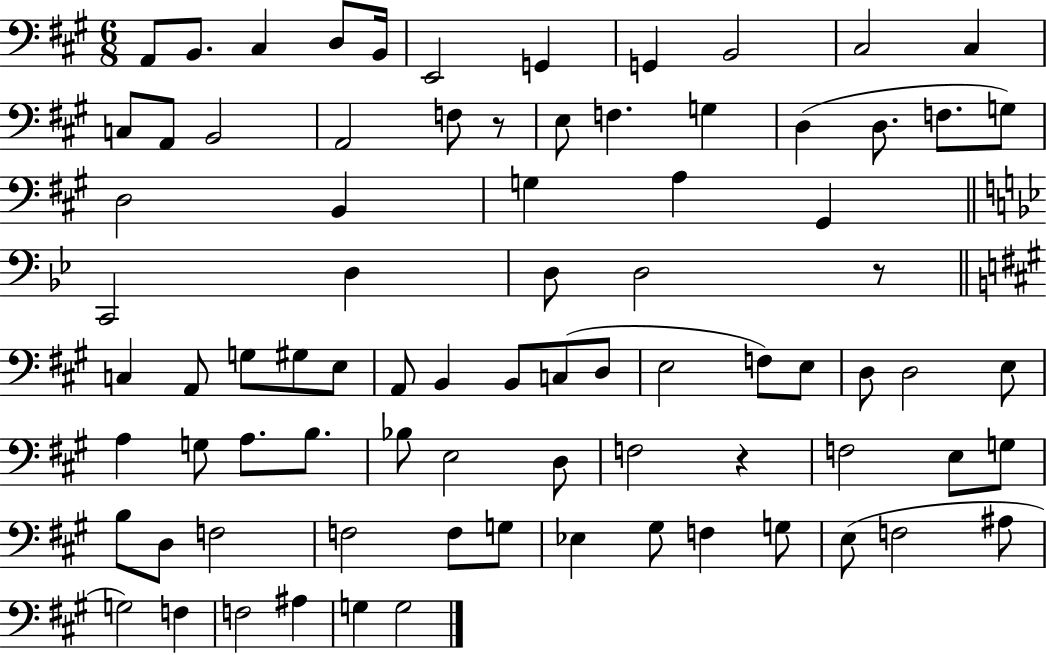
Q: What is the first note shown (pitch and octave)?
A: A2